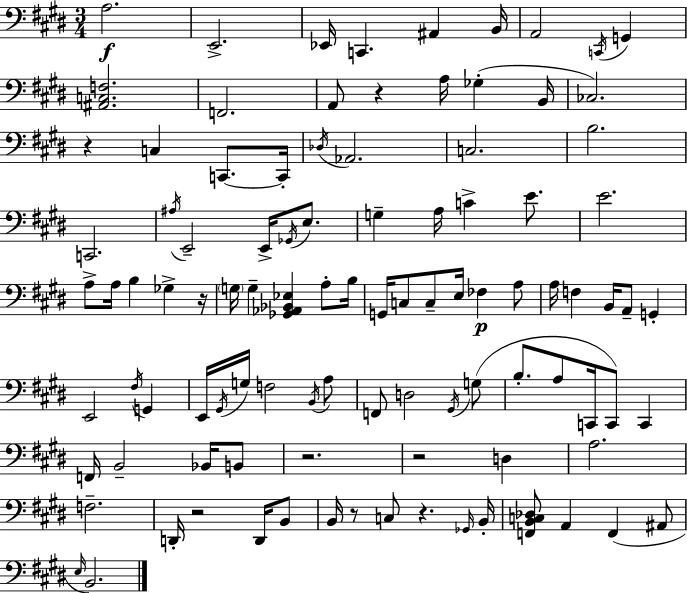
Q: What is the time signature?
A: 3/4